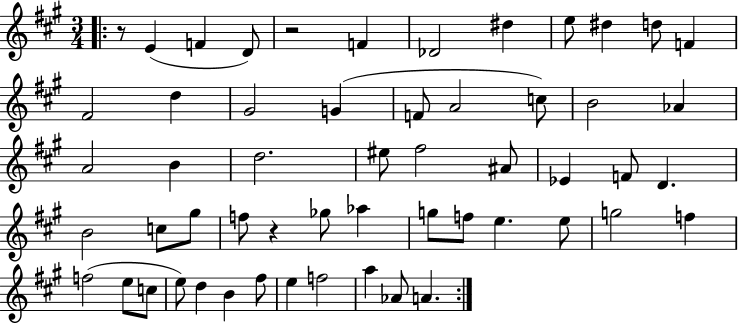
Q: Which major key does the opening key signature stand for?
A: A major